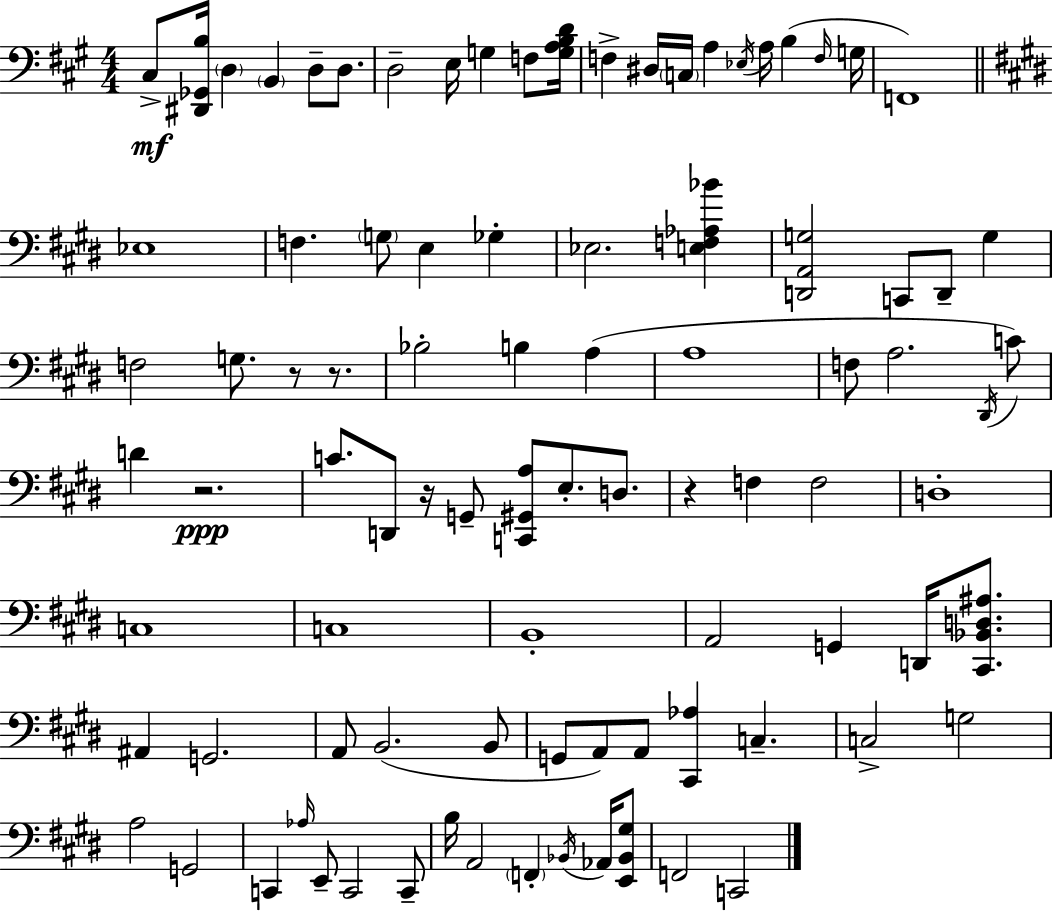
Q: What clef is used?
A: bass